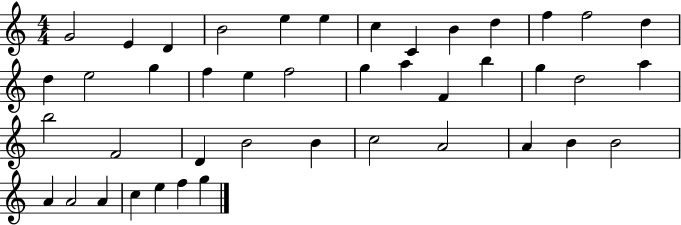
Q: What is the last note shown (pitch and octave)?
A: G5